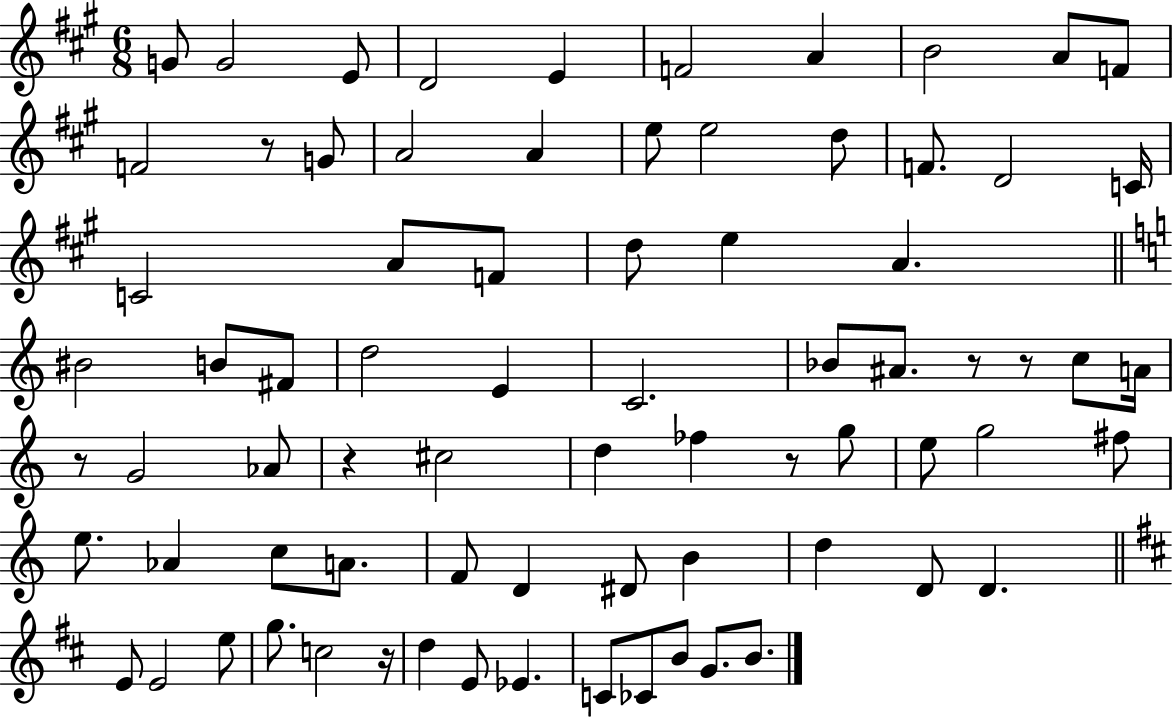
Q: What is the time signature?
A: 6/8